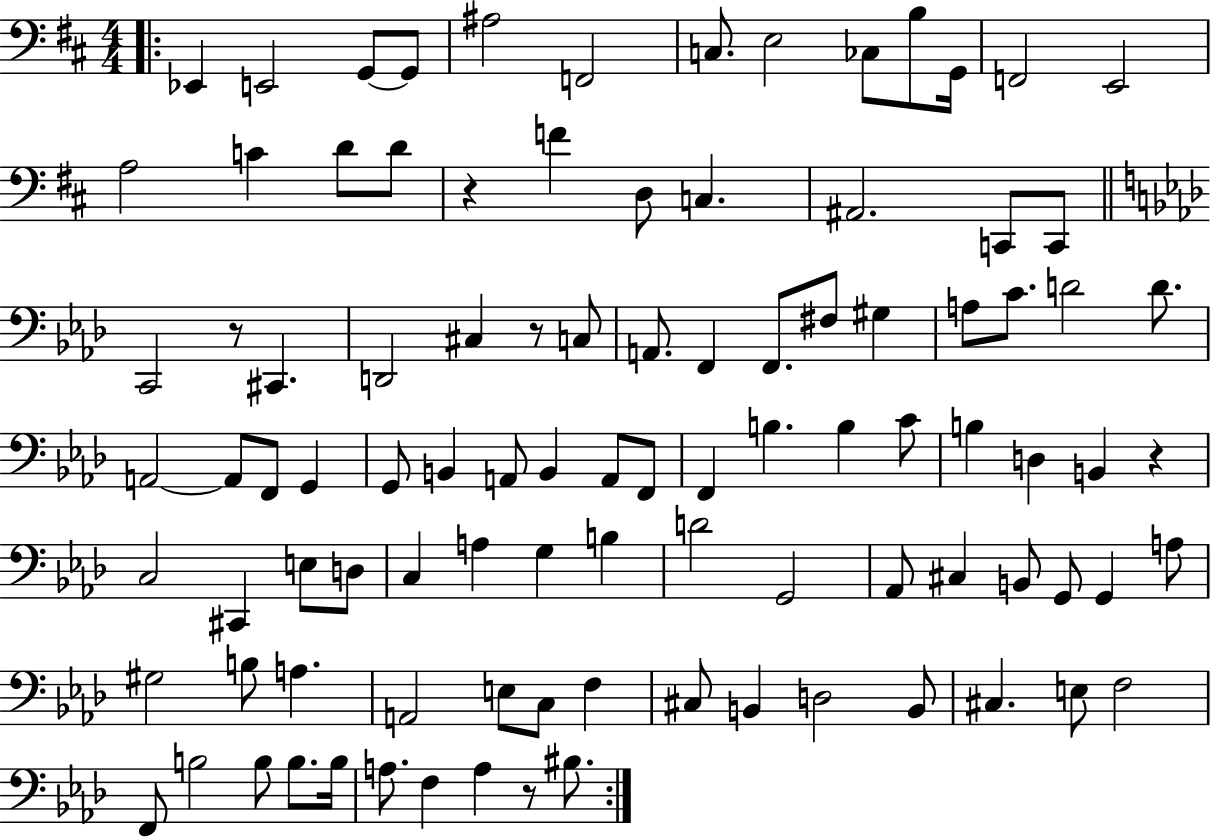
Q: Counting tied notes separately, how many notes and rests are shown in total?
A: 98